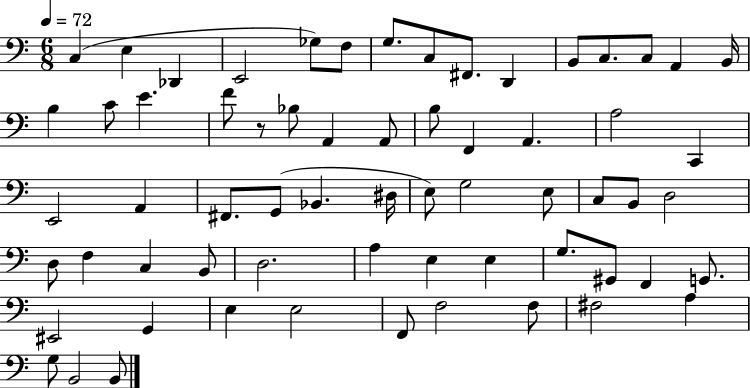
C3/q E3/q Db2/q E2/h Gb3/e F3/e G3/e. C3/e F#2/e. D2/q B2/e C3/e. C3/e A2/q B2/s B3/q C4/e E4/q. F4/e R/e Bb3/e A2/q A2/e B3/e F2/q A2/q. A3/h C2/q E2/h A2/q F#2/e. G2/e Bb2/q. D#3/s E3/e G3/h E3/e C3/e B2/e D3/h D3/e F3/q C3/q B2/e D3/h. A3/q E3/q E3/q G3/e. G#2/e F2/q G2/e. E#2/h G2/q E3/q E3/h F2/e F3/h F3/e F#3/h A3/q G3/e B2/h B2/e